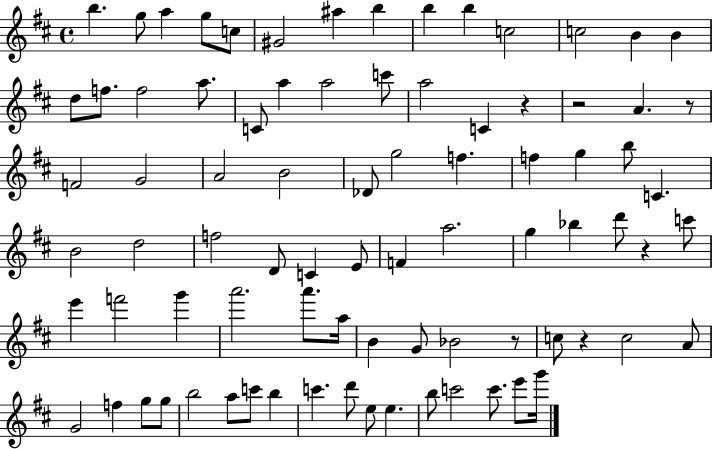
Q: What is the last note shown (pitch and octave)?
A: G6